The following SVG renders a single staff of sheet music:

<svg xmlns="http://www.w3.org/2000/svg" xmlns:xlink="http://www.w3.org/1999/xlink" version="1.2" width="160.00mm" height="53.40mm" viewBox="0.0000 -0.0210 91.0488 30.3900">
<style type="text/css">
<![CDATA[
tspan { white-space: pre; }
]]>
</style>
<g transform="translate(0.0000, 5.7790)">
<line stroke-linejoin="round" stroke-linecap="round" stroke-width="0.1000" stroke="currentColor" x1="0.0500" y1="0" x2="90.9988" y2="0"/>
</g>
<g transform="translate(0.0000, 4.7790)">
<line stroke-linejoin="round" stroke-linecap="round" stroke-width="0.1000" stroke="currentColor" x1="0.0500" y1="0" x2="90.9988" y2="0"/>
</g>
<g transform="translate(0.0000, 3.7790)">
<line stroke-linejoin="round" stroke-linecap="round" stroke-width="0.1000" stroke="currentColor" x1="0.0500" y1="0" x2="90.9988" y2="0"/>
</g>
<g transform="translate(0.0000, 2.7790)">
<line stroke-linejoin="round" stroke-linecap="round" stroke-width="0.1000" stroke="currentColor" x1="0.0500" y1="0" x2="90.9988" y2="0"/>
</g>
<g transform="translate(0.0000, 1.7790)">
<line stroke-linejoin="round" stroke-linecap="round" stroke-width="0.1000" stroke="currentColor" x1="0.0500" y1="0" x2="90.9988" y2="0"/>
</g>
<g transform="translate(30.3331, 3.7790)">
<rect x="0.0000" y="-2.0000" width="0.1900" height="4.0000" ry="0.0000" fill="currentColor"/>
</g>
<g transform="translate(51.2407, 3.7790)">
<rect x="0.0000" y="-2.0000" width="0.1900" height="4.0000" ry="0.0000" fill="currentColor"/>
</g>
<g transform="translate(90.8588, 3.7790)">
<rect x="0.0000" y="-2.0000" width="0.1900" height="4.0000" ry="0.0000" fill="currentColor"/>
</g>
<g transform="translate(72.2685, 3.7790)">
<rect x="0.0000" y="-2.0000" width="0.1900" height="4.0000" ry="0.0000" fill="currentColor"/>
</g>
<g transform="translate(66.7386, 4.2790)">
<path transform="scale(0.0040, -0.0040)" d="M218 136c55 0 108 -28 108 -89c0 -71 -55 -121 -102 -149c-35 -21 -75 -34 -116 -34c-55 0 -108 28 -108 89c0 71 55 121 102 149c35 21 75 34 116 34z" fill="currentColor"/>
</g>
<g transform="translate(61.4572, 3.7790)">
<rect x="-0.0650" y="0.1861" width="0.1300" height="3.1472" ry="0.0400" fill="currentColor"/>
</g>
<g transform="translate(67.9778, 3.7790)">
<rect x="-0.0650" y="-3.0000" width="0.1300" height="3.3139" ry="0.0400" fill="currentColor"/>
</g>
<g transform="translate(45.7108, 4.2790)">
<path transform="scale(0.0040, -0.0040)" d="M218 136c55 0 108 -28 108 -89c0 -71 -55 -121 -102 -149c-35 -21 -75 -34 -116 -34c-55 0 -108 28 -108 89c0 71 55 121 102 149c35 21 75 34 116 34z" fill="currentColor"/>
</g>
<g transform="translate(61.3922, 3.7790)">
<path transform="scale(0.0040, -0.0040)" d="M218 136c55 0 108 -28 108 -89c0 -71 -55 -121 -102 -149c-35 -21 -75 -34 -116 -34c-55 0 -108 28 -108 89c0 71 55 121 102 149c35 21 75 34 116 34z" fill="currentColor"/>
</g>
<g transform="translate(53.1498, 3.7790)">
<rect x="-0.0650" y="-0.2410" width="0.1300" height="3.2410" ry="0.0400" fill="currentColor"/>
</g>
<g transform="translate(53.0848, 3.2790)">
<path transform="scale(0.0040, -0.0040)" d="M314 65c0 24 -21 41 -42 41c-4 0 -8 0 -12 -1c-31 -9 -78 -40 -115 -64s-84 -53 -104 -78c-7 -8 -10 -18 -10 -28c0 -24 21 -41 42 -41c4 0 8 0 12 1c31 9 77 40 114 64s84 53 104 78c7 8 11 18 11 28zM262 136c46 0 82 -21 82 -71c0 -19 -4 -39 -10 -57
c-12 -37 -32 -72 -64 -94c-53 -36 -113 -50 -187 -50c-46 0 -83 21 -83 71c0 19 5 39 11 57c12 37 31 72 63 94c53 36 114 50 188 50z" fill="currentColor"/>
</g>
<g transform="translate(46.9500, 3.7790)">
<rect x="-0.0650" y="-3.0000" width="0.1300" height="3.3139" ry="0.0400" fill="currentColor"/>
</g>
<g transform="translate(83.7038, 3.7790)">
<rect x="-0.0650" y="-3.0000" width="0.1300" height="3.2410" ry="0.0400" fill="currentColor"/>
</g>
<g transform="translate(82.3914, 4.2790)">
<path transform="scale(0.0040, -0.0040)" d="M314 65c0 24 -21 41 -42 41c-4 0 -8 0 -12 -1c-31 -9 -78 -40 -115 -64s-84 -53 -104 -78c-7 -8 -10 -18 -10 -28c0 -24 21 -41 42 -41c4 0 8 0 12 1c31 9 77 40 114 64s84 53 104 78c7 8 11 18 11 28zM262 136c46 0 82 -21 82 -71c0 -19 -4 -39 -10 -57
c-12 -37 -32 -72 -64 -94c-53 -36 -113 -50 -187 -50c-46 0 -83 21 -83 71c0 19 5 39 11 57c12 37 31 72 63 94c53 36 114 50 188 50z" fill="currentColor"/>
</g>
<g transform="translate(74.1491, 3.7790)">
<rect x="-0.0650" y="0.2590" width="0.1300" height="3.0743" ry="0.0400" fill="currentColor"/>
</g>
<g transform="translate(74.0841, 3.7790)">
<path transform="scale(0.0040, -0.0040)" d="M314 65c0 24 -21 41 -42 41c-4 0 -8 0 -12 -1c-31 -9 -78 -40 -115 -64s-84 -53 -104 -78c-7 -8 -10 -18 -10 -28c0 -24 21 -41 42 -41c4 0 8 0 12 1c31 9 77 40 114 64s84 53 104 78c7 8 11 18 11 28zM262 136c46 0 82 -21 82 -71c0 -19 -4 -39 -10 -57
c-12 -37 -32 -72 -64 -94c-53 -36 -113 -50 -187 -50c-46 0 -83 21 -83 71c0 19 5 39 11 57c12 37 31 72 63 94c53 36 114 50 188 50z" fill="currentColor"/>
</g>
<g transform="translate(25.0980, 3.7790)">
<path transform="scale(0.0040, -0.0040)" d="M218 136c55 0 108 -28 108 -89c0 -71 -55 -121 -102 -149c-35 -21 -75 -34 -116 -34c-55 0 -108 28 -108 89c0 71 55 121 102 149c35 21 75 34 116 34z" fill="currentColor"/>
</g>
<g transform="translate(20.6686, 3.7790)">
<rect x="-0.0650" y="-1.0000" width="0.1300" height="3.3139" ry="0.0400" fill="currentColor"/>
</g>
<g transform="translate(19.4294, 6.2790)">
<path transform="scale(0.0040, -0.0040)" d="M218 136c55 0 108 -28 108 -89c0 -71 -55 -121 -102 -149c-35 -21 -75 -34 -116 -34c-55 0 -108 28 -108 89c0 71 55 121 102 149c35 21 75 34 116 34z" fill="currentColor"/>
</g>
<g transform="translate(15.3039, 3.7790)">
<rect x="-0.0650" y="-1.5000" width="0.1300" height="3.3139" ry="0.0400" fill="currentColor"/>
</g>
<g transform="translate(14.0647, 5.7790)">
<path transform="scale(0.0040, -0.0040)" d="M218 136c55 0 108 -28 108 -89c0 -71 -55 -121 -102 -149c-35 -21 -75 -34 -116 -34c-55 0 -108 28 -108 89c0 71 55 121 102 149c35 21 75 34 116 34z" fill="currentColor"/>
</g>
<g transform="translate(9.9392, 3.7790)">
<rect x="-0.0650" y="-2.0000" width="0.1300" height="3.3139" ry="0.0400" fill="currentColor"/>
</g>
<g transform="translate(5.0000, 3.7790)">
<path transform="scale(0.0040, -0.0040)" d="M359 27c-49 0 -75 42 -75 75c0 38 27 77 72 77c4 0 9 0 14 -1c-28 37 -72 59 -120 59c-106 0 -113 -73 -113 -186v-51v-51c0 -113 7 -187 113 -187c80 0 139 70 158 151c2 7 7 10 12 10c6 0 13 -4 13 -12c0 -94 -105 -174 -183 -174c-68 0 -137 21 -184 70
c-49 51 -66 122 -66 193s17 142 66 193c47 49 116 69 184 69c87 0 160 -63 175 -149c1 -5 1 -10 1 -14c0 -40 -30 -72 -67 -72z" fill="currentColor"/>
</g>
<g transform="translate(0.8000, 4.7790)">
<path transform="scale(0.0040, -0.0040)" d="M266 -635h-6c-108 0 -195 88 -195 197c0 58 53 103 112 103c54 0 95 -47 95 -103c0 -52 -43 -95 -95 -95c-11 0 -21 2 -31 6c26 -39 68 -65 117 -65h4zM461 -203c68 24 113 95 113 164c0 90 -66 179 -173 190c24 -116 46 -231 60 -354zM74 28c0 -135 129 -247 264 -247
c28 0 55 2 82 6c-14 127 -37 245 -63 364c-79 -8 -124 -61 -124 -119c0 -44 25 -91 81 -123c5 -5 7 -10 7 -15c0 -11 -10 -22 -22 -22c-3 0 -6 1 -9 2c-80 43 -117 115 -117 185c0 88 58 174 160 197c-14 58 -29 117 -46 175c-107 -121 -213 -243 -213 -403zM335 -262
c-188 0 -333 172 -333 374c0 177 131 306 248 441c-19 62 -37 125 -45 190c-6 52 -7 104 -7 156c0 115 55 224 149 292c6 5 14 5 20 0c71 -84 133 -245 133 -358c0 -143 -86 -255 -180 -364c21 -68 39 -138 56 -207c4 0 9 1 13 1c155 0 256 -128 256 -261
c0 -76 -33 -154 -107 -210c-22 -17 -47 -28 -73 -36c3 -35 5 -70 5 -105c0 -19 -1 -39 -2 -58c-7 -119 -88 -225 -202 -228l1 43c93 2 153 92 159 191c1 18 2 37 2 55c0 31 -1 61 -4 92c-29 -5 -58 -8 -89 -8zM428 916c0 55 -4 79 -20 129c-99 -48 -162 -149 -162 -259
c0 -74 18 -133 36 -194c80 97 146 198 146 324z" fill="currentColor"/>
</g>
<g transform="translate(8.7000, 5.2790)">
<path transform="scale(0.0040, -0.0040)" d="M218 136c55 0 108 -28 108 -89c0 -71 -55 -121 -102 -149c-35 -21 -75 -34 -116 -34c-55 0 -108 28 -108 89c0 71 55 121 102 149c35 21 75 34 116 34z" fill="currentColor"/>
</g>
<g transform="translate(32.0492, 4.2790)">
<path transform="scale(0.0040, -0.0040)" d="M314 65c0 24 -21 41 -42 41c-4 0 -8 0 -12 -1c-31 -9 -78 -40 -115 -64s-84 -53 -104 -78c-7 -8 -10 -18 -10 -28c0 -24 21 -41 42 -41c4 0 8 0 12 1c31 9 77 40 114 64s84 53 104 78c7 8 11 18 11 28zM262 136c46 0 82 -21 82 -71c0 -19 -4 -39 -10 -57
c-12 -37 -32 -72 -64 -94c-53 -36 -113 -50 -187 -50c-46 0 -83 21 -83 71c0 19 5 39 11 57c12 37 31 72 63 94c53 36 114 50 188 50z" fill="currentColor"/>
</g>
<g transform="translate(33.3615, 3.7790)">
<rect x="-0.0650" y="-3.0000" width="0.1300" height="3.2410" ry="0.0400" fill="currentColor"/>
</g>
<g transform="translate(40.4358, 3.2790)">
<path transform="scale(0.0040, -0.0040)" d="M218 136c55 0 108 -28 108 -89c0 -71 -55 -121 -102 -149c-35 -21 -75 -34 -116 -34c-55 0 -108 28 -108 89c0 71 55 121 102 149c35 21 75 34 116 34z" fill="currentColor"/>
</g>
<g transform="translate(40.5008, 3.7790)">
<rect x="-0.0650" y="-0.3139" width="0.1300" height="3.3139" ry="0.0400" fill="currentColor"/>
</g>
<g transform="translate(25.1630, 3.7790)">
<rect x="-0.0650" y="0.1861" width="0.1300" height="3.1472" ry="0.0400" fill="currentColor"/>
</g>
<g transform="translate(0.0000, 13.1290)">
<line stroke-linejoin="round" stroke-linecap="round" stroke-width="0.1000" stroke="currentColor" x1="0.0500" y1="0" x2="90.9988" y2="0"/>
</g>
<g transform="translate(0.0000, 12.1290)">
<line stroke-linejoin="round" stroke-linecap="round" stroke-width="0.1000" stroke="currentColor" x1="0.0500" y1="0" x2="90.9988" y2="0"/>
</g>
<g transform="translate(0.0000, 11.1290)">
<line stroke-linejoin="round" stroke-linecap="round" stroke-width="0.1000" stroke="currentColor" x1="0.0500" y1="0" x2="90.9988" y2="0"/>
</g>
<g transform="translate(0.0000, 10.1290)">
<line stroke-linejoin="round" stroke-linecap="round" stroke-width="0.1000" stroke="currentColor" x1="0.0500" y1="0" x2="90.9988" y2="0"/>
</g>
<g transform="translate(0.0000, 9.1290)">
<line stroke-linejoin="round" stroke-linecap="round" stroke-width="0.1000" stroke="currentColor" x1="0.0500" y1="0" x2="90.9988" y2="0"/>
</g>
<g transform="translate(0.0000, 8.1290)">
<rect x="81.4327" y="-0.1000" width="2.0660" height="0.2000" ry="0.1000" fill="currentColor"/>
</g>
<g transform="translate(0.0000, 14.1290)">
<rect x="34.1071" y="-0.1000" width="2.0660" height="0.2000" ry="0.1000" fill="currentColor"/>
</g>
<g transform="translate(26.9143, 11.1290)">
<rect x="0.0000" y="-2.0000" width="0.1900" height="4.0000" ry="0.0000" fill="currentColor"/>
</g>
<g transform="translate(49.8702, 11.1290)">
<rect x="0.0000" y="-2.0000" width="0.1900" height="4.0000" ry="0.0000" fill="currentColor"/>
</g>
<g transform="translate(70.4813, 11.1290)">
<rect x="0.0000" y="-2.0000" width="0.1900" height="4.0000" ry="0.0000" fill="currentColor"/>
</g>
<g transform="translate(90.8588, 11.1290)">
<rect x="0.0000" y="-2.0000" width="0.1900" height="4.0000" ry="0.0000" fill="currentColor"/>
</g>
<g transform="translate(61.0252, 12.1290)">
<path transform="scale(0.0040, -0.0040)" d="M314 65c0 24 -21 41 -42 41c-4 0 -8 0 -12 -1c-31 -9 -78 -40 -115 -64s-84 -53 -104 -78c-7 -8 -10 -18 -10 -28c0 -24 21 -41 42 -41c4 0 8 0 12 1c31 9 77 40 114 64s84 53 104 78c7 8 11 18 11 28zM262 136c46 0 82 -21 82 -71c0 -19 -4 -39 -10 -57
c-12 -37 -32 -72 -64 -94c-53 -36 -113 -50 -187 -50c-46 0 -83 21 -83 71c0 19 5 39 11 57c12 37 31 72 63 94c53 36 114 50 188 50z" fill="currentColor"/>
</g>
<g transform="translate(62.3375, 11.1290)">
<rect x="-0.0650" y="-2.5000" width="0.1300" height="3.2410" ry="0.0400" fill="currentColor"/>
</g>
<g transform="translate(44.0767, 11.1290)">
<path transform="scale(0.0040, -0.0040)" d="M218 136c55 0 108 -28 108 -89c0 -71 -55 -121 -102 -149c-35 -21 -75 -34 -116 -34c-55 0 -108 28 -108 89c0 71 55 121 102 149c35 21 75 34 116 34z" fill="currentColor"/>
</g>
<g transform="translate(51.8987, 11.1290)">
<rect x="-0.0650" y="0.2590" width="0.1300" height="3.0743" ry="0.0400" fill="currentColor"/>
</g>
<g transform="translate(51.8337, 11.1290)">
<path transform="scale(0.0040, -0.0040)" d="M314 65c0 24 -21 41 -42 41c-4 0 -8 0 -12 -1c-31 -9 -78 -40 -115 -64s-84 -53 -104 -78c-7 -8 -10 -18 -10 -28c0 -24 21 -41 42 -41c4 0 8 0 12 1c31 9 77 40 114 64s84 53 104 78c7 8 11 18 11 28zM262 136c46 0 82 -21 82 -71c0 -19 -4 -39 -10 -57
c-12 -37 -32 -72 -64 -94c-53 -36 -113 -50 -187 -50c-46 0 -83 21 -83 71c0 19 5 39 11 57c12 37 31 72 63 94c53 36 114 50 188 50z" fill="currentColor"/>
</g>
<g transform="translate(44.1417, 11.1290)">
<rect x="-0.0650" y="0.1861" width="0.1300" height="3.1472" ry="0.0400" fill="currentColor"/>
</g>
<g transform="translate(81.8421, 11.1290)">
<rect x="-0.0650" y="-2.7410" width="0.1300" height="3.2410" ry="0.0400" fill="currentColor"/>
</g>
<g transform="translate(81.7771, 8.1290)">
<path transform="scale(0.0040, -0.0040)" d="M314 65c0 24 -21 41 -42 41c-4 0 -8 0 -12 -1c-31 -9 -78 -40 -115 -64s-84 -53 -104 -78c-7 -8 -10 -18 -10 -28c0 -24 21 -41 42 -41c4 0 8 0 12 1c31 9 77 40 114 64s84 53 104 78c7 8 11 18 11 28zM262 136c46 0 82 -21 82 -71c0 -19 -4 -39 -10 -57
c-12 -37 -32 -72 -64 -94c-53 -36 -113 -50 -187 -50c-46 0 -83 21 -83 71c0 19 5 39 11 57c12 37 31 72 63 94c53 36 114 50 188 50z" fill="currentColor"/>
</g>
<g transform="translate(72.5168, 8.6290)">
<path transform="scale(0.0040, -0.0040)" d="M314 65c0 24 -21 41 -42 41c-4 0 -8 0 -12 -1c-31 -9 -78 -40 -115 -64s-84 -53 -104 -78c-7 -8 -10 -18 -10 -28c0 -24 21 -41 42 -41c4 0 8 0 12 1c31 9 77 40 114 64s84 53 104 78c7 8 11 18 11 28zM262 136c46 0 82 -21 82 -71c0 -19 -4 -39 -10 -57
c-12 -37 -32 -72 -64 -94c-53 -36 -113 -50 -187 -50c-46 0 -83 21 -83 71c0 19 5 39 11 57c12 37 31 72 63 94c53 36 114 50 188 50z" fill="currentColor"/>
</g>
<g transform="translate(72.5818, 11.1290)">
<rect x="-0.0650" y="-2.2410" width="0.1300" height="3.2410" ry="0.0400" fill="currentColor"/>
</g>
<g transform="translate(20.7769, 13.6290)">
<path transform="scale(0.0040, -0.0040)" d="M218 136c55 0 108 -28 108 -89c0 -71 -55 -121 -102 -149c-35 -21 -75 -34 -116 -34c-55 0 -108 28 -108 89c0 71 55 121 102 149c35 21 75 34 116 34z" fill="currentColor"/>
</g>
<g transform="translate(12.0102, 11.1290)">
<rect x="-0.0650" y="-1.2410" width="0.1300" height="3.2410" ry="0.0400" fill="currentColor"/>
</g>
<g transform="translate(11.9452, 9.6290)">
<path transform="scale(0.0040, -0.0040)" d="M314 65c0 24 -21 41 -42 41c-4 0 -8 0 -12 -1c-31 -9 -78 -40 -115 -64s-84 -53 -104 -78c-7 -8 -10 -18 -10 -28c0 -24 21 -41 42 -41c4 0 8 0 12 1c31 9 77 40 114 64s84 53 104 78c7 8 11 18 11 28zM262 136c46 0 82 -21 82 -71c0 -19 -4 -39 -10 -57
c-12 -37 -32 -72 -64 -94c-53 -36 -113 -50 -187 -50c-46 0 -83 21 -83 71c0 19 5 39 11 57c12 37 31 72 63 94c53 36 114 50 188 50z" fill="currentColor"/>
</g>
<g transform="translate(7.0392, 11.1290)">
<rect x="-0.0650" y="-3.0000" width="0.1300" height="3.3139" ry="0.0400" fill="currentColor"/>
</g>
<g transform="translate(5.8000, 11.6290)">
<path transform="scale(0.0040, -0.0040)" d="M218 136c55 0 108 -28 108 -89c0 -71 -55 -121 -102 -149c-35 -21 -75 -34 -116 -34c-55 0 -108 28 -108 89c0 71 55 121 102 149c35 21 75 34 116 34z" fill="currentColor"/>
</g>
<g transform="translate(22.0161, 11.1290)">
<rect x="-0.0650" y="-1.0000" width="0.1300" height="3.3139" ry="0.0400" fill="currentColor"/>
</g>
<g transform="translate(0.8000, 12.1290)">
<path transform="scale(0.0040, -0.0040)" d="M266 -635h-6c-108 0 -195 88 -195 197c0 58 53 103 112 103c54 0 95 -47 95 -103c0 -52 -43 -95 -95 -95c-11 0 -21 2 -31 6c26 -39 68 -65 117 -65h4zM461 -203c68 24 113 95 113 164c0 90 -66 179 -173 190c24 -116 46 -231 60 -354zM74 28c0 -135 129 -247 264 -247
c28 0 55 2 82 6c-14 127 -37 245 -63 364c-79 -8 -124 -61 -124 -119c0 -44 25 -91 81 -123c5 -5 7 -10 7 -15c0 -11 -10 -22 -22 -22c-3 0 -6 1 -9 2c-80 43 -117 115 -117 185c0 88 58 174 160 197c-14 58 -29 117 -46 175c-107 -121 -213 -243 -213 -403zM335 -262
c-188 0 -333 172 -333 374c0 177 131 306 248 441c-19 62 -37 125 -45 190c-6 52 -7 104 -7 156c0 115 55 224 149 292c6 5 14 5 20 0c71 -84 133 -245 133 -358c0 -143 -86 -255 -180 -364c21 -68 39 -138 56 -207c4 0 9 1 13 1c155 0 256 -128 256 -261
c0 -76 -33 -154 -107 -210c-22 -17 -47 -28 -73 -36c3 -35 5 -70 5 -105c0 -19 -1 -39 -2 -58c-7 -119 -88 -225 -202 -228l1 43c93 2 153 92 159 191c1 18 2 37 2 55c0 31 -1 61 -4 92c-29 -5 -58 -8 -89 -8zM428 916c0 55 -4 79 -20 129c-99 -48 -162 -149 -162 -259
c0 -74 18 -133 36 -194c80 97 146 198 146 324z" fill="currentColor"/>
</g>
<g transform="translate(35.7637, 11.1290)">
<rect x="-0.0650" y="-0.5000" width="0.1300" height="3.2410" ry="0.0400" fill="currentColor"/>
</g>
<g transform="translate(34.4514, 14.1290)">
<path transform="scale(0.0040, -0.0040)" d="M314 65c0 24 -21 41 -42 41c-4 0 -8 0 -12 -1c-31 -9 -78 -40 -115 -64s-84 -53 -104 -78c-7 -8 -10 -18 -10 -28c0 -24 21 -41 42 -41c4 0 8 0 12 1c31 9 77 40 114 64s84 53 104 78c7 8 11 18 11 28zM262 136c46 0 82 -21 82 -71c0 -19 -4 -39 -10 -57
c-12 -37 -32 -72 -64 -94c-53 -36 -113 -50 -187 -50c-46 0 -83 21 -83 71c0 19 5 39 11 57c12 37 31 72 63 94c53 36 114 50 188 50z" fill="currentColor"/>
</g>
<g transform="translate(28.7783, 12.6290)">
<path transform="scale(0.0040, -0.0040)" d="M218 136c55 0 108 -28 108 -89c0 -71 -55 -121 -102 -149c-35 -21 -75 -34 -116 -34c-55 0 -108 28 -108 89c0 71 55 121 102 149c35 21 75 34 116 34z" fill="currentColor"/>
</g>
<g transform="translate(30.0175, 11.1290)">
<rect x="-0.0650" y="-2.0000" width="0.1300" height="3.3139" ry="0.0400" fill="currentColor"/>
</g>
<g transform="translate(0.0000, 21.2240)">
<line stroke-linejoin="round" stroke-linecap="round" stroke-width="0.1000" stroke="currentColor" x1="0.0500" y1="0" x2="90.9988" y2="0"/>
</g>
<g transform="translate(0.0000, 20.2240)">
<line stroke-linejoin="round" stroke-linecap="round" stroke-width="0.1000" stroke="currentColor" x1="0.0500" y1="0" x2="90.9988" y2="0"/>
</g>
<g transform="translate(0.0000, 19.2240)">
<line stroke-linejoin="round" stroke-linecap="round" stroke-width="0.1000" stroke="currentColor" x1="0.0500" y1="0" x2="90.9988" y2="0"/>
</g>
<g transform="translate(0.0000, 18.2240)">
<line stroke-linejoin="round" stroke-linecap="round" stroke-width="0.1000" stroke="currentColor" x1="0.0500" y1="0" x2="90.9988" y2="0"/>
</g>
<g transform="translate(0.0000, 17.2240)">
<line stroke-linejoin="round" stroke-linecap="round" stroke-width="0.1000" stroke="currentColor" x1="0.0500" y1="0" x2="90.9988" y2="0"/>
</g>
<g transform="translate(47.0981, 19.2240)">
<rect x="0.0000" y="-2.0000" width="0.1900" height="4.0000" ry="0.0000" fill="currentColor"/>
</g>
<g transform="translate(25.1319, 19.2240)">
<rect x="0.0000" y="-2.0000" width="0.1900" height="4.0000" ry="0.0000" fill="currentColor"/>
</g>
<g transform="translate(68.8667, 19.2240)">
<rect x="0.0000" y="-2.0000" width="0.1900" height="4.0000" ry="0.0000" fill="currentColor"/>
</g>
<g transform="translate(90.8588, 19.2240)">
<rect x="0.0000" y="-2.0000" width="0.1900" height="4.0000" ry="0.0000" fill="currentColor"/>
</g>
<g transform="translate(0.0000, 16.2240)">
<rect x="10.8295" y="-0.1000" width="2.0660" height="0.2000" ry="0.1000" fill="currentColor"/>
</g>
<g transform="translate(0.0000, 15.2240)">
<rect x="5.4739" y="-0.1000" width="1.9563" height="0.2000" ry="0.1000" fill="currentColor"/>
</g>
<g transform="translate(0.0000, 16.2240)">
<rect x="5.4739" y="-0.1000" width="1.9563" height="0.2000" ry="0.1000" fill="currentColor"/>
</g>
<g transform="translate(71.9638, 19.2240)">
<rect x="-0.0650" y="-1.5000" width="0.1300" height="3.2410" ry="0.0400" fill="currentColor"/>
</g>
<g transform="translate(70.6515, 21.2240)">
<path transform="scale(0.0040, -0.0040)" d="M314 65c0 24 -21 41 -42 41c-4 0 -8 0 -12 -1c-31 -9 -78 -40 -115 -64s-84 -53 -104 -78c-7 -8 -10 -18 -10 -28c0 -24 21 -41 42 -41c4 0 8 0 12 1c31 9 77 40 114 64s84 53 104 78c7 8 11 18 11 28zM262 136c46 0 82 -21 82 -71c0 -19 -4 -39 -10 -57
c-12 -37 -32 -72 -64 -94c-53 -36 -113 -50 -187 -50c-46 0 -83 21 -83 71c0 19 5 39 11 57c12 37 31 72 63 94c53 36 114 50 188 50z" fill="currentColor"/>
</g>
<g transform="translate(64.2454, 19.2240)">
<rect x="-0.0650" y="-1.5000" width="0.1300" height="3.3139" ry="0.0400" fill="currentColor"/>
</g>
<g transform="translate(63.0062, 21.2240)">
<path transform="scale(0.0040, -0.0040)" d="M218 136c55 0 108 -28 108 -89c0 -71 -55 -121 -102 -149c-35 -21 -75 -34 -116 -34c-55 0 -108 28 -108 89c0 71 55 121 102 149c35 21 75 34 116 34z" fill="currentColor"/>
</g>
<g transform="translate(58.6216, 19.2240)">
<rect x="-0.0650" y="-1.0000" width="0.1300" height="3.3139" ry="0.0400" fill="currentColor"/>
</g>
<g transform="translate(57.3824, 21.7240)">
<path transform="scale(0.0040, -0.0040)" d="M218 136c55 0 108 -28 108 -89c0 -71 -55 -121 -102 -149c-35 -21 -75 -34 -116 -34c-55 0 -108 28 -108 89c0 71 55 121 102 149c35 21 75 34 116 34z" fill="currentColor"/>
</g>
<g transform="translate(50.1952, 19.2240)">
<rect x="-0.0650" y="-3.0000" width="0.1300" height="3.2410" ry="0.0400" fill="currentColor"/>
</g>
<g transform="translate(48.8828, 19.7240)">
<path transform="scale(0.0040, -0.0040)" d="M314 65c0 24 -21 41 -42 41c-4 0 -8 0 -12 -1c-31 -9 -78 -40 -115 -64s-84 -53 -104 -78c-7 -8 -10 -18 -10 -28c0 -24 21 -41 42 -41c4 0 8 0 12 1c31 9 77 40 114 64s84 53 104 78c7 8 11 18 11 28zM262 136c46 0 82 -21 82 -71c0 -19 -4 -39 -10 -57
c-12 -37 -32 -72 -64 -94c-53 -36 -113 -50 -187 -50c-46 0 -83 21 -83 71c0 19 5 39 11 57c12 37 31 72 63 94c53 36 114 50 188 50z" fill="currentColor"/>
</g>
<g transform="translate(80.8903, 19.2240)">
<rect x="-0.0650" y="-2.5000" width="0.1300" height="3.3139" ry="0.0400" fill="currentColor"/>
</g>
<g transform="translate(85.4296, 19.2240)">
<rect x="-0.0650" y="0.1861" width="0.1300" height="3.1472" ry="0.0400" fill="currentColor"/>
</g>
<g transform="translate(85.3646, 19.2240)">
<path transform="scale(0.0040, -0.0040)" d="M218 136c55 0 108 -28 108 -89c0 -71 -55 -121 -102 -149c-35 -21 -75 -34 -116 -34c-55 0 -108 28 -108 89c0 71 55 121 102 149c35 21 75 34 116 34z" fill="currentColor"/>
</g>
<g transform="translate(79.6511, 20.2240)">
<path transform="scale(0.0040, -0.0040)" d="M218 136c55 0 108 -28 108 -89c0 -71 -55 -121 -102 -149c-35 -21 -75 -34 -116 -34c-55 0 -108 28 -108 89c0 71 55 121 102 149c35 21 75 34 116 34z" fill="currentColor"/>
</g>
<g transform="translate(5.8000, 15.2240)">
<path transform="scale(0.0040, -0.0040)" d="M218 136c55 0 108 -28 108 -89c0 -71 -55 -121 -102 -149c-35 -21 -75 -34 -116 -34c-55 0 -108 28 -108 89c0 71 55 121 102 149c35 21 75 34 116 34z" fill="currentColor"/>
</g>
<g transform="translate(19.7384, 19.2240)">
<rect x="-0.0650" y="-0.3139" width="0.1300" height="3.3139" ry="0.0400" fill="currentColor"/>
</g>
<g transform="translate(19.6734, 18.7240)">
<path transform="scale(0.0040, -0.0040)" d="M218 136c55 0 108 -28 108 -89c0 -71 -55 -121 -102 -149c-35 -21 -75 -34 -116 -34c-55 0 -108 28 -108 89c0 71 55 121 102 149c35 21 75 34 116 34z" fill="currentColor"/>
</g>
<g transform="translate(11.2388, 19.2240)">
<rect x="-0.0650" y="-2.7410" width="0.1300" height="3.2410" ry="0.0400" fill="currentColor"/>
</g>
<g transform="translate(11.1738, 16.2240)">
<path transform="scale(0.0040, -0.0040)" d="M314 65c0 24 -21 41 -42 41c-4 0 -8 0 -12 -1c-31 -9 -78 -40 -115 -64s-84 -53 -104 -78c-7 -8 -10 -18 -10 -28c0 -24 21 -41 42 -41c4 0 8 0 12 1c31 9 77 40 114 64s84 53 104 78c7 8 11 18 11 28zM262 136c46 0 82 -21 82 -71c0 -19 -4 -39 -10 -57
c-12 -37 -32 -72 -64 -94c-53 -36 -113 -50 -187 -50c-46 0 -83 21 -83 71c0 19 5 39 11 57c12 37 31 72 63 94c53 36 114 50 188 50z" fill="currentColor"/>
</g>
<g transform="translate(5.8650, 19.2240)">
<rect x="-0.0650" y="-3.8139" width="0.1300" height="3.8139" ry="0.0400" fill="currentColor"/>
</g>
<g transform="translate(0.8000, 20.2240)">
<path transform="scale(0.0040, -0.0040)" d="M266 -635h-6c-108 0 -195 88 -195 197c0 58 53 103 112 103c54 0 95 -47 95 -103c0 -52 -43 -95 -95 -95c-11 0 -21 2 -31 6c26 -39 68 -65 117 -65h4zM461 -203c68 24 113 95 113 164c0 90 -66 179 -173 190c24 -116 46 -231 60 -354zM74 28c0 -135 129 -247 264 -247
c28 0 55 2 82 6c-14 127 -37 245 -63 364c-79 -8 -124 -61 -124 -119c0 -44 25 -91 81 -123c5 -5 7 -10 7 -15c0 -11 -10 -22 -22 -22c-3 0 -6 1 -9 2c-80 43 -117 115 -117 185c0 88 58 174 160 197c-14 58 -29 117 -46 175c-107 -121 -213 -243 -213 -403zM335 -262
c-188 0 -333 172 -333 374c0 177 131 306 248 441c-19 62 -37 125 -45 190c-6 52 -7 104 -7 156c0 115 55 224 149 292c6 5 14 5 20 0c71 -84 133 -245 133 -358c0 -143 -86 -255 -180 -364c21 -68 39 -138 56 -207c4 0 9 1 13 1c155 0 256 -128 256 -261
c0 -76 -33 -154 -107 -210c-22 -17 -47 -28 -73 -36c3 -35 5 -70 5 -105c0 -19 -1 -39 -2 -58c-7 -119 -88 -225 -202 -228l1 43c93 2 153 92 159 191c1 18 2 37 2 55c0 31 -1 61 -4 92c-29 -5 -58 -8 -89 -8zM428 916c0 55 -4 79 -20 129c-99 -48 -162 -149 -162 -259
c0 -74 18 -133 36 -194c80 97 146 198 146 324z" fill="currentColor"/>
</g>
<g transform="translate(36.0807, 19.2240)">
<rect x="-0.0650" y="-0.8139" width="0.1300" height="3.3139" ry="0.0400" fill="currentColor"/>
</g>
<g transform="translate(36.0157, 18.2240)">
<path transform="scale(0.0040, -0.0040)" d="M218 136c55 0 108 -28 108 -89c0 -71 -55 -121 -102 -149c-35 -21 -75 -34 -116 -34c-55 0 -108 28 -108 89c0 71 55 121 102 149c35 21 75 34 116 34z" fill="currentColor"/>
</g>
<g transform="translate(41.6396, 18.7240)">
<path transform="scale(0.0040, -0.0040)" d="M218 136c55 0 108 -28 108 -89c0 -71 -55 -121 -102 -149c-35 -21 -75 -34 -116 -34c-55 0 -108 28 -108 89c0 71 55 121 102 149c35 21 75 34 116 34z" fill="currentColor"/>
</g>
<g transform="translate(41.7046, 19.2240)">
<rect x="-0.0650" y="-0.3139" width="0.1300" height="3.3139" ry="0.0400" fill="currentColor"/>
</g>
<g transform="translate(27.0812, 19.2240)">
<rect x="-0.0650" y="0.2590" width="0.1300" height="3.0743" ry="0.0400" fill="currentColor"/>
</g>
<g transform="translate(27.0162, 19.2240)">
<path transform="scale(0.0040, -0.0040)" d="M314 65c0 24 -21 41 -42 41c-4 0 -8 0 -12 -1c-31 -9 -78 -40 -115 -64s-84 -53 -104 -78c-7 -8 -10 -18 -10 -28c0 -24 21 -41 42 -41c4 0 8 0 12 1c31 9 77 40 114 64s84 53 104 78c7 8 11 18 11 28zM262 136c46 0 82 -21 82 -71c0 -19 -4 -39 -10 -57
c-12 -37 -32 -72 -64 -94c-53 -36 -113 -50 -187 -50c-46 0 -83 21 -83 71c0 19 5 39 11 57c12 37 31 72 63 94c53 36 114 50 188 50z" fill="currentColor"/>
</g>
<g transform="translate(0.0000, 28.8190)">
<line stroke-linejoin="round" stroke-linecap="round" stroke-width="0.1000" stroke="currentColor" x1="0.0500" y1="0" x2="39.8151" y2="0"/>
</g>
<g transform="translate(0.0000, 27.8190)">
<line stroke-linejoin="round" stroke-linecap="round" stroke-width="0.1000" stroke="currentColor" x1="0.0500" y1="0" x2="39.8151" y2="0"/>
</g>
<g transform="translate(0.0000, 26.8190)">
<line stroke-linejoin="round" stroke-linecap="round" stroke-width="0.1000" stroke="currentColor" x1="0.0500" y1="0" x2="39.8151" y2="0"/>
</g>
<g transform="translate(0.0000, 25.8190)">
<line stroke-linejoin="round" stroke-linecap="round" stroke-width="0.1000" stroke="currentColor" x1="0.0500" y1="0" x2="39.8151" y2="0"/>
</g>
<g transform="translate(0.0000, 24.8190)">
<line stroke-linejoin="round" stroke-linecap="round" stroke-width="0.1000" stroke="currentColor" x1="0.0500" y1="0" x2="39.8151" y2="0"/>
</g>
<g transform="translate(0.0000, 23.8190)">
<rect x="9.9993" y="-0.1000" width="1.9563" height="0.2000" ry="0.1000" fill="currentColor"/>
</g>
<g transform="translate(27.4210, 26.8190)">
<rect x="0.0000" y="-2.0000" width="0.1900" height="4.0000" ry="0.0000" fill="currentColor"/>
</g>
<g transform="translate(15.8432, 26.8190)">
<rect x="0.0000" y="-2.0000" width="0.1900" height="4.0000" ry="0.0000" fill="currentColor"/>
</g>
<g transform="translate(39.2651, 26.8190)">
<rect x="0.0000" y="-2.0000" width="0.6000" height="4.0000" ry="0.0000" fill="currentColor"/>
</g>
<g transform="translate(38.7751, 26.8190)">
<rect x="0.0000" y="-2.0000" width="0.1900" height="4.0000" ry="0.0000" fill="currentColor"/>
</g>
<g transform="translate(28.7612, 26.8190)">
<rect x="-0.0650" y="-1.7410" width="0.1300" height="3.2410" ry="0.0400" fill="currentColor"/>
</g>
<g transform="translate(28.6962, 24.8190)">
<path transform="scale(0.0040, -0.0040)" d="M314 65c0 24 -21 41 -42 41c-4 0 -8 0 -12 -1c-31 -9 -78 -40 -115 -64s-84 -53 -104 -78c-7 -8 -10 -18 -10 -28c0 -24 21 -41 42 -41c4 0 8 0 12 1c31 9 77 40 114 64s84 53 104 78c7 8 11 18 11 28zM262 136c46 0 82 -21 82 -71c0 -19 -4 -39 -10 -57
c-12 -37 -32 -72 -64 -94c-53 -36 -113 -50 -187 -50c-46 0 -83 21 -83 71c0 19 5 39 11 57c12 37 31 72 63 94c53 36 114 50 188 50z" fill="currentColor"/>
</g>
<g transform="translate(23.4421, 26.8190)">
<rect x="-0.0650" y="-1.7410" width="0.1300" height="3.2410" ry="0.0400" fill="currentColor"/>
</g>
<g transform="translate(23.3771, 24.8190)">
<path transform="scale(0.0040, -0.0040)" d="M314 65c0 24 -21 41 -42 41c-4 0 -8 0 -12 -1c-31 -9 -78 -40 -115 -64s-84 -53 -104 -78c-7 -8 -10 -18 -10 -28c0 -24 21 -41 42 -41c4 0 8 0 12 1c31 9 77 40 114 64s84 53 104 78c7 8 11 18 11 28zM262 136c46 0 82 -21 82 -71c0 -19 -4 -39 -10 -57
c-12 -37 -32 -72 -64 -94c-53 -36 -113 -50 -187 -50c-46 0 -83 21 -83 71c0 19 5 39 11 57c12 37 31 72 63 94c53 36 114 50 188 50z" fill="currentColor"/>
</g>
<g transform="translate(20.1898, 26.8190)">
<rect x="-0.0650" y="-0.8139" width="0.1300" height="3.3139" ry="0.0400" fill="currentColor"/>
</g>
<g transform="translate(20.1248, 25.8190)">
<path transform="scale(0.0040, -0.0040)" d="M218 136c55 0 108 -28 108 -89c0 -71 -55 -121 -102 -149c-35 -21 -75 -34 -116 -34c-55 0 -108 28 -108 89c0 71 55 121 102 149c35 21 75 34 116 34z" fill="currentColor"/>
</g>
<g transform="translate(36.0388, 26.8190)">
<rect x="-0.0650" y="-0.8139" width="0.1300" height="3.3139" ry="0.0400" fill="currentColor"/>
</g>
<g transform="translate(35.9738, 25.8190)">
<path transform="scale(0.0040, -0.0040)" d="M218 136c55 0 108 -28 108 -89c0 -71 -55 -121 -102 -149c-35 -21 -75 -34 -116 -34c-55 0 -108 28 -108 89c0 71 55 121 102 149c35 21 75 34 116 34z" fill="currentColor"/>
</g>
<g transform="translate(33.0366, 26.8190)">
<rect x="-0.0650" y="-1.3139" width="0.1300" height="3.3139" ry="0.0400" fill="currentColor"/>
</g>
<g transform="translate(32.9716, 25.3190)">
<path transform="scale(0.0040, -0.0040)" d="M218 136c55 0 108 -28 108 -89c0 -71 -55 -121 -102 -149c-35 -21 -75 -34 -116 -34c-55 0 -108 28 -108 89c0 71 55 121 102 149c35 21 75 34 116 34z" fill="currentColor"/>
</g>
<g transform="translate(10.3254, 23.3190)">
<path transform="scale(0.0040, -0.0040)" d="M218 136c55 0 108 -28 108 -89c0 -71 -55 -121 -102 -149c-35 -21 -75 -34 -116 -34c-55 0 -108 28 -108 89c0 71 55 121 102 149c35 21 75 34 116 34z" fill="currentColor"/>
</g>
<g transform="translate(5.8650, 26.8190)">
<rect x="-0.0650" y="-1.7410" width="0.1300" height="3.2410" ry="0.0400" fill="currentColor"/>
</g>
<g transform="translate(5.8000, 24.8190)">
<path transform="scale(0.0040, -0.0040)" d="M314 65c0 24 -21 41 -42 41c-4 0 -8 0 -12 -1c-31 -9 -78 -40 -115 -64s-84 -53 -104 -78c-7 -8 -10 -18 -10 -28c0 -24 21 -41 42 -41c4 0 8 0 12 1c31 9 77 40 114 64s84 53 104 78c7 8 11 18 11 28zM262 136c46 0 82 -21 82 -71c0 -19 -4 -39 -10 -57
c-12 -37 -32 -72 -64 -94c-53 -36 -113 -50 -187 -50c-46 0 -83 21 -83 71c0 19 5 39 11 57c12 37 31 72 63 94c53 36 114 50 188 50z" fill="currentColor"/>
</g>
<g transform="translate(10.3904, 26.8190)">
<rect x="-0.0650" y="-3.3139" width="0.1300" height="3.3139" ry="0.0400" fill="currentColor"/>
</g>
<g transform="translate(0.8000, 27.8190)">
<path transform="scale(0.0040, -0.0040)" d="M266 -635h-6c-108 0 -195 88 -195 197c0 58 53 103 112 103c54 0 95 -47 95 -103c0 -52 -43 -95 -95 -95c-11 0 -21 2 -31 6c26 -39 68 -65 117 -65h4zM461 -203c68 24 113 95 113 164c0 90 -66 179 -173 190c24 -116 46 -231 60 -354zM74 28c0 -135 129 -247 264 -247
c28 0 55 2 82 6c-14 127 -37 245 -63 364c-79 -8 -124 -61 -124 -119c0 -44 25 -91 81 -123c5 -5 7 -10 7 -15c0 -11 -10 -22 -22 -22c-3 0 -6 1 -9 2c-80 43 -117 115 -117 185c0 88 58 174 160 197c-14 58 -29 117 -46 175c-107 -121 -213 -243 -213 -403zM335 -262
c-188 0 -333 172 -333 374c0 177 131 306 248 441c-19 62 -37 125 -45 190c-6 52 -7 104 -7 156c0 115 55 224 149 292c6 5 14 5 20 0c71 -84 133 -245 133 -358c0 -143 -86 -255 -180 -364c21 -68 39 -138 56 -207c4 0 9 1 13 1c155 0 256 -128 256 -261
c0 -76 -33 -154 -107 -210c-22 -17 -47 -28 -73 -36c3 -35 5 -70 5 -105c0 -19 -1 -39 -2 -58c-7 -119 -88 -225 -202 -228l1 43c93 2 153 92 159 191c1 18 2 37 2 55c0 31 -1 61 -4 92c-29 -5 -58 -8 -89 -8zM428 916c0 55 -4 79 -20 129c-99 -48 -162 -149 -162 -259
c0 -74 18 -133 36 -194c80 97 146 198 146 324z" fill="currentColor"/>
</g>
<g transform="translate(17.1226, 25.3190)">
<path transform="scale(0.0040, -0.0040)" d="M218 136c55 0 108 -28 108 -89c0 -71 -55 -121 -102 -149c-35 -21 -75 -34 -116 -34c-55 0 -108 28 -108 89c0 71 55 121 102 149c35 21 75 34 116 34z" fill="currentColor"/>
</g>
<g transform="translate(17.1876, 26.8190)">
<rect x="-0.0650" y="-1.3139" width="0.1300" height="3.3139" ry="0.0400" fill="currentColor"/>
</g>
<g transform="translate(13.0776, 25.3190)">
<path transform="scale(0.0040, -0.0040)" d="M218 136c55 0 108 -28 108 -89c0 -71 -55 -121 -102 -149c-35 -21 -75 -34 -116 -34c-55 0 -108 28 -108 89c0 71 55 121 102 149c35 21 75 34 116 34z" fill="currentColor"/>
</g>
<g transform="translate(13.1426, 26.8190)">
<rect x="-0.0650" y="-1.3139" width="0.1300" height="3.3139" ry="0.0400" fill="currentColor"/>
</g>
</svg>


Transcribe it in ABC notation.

X:1
T:
M:C
L:1/8
K:C
F2 E2 D2 B2 | A4 c2 A2 | c4 B2 A2 | B4 A4 |
A2 e4 D2 | F2 C4 B2 | B4 G4 | g4 a4 |
c'2 a4 c2 | B4 d2 c2 | A4 D2 E2 | E4 G2 B2 |
f4 b2 e2 | e2 d2 f4 | f4 e2 d2 |]